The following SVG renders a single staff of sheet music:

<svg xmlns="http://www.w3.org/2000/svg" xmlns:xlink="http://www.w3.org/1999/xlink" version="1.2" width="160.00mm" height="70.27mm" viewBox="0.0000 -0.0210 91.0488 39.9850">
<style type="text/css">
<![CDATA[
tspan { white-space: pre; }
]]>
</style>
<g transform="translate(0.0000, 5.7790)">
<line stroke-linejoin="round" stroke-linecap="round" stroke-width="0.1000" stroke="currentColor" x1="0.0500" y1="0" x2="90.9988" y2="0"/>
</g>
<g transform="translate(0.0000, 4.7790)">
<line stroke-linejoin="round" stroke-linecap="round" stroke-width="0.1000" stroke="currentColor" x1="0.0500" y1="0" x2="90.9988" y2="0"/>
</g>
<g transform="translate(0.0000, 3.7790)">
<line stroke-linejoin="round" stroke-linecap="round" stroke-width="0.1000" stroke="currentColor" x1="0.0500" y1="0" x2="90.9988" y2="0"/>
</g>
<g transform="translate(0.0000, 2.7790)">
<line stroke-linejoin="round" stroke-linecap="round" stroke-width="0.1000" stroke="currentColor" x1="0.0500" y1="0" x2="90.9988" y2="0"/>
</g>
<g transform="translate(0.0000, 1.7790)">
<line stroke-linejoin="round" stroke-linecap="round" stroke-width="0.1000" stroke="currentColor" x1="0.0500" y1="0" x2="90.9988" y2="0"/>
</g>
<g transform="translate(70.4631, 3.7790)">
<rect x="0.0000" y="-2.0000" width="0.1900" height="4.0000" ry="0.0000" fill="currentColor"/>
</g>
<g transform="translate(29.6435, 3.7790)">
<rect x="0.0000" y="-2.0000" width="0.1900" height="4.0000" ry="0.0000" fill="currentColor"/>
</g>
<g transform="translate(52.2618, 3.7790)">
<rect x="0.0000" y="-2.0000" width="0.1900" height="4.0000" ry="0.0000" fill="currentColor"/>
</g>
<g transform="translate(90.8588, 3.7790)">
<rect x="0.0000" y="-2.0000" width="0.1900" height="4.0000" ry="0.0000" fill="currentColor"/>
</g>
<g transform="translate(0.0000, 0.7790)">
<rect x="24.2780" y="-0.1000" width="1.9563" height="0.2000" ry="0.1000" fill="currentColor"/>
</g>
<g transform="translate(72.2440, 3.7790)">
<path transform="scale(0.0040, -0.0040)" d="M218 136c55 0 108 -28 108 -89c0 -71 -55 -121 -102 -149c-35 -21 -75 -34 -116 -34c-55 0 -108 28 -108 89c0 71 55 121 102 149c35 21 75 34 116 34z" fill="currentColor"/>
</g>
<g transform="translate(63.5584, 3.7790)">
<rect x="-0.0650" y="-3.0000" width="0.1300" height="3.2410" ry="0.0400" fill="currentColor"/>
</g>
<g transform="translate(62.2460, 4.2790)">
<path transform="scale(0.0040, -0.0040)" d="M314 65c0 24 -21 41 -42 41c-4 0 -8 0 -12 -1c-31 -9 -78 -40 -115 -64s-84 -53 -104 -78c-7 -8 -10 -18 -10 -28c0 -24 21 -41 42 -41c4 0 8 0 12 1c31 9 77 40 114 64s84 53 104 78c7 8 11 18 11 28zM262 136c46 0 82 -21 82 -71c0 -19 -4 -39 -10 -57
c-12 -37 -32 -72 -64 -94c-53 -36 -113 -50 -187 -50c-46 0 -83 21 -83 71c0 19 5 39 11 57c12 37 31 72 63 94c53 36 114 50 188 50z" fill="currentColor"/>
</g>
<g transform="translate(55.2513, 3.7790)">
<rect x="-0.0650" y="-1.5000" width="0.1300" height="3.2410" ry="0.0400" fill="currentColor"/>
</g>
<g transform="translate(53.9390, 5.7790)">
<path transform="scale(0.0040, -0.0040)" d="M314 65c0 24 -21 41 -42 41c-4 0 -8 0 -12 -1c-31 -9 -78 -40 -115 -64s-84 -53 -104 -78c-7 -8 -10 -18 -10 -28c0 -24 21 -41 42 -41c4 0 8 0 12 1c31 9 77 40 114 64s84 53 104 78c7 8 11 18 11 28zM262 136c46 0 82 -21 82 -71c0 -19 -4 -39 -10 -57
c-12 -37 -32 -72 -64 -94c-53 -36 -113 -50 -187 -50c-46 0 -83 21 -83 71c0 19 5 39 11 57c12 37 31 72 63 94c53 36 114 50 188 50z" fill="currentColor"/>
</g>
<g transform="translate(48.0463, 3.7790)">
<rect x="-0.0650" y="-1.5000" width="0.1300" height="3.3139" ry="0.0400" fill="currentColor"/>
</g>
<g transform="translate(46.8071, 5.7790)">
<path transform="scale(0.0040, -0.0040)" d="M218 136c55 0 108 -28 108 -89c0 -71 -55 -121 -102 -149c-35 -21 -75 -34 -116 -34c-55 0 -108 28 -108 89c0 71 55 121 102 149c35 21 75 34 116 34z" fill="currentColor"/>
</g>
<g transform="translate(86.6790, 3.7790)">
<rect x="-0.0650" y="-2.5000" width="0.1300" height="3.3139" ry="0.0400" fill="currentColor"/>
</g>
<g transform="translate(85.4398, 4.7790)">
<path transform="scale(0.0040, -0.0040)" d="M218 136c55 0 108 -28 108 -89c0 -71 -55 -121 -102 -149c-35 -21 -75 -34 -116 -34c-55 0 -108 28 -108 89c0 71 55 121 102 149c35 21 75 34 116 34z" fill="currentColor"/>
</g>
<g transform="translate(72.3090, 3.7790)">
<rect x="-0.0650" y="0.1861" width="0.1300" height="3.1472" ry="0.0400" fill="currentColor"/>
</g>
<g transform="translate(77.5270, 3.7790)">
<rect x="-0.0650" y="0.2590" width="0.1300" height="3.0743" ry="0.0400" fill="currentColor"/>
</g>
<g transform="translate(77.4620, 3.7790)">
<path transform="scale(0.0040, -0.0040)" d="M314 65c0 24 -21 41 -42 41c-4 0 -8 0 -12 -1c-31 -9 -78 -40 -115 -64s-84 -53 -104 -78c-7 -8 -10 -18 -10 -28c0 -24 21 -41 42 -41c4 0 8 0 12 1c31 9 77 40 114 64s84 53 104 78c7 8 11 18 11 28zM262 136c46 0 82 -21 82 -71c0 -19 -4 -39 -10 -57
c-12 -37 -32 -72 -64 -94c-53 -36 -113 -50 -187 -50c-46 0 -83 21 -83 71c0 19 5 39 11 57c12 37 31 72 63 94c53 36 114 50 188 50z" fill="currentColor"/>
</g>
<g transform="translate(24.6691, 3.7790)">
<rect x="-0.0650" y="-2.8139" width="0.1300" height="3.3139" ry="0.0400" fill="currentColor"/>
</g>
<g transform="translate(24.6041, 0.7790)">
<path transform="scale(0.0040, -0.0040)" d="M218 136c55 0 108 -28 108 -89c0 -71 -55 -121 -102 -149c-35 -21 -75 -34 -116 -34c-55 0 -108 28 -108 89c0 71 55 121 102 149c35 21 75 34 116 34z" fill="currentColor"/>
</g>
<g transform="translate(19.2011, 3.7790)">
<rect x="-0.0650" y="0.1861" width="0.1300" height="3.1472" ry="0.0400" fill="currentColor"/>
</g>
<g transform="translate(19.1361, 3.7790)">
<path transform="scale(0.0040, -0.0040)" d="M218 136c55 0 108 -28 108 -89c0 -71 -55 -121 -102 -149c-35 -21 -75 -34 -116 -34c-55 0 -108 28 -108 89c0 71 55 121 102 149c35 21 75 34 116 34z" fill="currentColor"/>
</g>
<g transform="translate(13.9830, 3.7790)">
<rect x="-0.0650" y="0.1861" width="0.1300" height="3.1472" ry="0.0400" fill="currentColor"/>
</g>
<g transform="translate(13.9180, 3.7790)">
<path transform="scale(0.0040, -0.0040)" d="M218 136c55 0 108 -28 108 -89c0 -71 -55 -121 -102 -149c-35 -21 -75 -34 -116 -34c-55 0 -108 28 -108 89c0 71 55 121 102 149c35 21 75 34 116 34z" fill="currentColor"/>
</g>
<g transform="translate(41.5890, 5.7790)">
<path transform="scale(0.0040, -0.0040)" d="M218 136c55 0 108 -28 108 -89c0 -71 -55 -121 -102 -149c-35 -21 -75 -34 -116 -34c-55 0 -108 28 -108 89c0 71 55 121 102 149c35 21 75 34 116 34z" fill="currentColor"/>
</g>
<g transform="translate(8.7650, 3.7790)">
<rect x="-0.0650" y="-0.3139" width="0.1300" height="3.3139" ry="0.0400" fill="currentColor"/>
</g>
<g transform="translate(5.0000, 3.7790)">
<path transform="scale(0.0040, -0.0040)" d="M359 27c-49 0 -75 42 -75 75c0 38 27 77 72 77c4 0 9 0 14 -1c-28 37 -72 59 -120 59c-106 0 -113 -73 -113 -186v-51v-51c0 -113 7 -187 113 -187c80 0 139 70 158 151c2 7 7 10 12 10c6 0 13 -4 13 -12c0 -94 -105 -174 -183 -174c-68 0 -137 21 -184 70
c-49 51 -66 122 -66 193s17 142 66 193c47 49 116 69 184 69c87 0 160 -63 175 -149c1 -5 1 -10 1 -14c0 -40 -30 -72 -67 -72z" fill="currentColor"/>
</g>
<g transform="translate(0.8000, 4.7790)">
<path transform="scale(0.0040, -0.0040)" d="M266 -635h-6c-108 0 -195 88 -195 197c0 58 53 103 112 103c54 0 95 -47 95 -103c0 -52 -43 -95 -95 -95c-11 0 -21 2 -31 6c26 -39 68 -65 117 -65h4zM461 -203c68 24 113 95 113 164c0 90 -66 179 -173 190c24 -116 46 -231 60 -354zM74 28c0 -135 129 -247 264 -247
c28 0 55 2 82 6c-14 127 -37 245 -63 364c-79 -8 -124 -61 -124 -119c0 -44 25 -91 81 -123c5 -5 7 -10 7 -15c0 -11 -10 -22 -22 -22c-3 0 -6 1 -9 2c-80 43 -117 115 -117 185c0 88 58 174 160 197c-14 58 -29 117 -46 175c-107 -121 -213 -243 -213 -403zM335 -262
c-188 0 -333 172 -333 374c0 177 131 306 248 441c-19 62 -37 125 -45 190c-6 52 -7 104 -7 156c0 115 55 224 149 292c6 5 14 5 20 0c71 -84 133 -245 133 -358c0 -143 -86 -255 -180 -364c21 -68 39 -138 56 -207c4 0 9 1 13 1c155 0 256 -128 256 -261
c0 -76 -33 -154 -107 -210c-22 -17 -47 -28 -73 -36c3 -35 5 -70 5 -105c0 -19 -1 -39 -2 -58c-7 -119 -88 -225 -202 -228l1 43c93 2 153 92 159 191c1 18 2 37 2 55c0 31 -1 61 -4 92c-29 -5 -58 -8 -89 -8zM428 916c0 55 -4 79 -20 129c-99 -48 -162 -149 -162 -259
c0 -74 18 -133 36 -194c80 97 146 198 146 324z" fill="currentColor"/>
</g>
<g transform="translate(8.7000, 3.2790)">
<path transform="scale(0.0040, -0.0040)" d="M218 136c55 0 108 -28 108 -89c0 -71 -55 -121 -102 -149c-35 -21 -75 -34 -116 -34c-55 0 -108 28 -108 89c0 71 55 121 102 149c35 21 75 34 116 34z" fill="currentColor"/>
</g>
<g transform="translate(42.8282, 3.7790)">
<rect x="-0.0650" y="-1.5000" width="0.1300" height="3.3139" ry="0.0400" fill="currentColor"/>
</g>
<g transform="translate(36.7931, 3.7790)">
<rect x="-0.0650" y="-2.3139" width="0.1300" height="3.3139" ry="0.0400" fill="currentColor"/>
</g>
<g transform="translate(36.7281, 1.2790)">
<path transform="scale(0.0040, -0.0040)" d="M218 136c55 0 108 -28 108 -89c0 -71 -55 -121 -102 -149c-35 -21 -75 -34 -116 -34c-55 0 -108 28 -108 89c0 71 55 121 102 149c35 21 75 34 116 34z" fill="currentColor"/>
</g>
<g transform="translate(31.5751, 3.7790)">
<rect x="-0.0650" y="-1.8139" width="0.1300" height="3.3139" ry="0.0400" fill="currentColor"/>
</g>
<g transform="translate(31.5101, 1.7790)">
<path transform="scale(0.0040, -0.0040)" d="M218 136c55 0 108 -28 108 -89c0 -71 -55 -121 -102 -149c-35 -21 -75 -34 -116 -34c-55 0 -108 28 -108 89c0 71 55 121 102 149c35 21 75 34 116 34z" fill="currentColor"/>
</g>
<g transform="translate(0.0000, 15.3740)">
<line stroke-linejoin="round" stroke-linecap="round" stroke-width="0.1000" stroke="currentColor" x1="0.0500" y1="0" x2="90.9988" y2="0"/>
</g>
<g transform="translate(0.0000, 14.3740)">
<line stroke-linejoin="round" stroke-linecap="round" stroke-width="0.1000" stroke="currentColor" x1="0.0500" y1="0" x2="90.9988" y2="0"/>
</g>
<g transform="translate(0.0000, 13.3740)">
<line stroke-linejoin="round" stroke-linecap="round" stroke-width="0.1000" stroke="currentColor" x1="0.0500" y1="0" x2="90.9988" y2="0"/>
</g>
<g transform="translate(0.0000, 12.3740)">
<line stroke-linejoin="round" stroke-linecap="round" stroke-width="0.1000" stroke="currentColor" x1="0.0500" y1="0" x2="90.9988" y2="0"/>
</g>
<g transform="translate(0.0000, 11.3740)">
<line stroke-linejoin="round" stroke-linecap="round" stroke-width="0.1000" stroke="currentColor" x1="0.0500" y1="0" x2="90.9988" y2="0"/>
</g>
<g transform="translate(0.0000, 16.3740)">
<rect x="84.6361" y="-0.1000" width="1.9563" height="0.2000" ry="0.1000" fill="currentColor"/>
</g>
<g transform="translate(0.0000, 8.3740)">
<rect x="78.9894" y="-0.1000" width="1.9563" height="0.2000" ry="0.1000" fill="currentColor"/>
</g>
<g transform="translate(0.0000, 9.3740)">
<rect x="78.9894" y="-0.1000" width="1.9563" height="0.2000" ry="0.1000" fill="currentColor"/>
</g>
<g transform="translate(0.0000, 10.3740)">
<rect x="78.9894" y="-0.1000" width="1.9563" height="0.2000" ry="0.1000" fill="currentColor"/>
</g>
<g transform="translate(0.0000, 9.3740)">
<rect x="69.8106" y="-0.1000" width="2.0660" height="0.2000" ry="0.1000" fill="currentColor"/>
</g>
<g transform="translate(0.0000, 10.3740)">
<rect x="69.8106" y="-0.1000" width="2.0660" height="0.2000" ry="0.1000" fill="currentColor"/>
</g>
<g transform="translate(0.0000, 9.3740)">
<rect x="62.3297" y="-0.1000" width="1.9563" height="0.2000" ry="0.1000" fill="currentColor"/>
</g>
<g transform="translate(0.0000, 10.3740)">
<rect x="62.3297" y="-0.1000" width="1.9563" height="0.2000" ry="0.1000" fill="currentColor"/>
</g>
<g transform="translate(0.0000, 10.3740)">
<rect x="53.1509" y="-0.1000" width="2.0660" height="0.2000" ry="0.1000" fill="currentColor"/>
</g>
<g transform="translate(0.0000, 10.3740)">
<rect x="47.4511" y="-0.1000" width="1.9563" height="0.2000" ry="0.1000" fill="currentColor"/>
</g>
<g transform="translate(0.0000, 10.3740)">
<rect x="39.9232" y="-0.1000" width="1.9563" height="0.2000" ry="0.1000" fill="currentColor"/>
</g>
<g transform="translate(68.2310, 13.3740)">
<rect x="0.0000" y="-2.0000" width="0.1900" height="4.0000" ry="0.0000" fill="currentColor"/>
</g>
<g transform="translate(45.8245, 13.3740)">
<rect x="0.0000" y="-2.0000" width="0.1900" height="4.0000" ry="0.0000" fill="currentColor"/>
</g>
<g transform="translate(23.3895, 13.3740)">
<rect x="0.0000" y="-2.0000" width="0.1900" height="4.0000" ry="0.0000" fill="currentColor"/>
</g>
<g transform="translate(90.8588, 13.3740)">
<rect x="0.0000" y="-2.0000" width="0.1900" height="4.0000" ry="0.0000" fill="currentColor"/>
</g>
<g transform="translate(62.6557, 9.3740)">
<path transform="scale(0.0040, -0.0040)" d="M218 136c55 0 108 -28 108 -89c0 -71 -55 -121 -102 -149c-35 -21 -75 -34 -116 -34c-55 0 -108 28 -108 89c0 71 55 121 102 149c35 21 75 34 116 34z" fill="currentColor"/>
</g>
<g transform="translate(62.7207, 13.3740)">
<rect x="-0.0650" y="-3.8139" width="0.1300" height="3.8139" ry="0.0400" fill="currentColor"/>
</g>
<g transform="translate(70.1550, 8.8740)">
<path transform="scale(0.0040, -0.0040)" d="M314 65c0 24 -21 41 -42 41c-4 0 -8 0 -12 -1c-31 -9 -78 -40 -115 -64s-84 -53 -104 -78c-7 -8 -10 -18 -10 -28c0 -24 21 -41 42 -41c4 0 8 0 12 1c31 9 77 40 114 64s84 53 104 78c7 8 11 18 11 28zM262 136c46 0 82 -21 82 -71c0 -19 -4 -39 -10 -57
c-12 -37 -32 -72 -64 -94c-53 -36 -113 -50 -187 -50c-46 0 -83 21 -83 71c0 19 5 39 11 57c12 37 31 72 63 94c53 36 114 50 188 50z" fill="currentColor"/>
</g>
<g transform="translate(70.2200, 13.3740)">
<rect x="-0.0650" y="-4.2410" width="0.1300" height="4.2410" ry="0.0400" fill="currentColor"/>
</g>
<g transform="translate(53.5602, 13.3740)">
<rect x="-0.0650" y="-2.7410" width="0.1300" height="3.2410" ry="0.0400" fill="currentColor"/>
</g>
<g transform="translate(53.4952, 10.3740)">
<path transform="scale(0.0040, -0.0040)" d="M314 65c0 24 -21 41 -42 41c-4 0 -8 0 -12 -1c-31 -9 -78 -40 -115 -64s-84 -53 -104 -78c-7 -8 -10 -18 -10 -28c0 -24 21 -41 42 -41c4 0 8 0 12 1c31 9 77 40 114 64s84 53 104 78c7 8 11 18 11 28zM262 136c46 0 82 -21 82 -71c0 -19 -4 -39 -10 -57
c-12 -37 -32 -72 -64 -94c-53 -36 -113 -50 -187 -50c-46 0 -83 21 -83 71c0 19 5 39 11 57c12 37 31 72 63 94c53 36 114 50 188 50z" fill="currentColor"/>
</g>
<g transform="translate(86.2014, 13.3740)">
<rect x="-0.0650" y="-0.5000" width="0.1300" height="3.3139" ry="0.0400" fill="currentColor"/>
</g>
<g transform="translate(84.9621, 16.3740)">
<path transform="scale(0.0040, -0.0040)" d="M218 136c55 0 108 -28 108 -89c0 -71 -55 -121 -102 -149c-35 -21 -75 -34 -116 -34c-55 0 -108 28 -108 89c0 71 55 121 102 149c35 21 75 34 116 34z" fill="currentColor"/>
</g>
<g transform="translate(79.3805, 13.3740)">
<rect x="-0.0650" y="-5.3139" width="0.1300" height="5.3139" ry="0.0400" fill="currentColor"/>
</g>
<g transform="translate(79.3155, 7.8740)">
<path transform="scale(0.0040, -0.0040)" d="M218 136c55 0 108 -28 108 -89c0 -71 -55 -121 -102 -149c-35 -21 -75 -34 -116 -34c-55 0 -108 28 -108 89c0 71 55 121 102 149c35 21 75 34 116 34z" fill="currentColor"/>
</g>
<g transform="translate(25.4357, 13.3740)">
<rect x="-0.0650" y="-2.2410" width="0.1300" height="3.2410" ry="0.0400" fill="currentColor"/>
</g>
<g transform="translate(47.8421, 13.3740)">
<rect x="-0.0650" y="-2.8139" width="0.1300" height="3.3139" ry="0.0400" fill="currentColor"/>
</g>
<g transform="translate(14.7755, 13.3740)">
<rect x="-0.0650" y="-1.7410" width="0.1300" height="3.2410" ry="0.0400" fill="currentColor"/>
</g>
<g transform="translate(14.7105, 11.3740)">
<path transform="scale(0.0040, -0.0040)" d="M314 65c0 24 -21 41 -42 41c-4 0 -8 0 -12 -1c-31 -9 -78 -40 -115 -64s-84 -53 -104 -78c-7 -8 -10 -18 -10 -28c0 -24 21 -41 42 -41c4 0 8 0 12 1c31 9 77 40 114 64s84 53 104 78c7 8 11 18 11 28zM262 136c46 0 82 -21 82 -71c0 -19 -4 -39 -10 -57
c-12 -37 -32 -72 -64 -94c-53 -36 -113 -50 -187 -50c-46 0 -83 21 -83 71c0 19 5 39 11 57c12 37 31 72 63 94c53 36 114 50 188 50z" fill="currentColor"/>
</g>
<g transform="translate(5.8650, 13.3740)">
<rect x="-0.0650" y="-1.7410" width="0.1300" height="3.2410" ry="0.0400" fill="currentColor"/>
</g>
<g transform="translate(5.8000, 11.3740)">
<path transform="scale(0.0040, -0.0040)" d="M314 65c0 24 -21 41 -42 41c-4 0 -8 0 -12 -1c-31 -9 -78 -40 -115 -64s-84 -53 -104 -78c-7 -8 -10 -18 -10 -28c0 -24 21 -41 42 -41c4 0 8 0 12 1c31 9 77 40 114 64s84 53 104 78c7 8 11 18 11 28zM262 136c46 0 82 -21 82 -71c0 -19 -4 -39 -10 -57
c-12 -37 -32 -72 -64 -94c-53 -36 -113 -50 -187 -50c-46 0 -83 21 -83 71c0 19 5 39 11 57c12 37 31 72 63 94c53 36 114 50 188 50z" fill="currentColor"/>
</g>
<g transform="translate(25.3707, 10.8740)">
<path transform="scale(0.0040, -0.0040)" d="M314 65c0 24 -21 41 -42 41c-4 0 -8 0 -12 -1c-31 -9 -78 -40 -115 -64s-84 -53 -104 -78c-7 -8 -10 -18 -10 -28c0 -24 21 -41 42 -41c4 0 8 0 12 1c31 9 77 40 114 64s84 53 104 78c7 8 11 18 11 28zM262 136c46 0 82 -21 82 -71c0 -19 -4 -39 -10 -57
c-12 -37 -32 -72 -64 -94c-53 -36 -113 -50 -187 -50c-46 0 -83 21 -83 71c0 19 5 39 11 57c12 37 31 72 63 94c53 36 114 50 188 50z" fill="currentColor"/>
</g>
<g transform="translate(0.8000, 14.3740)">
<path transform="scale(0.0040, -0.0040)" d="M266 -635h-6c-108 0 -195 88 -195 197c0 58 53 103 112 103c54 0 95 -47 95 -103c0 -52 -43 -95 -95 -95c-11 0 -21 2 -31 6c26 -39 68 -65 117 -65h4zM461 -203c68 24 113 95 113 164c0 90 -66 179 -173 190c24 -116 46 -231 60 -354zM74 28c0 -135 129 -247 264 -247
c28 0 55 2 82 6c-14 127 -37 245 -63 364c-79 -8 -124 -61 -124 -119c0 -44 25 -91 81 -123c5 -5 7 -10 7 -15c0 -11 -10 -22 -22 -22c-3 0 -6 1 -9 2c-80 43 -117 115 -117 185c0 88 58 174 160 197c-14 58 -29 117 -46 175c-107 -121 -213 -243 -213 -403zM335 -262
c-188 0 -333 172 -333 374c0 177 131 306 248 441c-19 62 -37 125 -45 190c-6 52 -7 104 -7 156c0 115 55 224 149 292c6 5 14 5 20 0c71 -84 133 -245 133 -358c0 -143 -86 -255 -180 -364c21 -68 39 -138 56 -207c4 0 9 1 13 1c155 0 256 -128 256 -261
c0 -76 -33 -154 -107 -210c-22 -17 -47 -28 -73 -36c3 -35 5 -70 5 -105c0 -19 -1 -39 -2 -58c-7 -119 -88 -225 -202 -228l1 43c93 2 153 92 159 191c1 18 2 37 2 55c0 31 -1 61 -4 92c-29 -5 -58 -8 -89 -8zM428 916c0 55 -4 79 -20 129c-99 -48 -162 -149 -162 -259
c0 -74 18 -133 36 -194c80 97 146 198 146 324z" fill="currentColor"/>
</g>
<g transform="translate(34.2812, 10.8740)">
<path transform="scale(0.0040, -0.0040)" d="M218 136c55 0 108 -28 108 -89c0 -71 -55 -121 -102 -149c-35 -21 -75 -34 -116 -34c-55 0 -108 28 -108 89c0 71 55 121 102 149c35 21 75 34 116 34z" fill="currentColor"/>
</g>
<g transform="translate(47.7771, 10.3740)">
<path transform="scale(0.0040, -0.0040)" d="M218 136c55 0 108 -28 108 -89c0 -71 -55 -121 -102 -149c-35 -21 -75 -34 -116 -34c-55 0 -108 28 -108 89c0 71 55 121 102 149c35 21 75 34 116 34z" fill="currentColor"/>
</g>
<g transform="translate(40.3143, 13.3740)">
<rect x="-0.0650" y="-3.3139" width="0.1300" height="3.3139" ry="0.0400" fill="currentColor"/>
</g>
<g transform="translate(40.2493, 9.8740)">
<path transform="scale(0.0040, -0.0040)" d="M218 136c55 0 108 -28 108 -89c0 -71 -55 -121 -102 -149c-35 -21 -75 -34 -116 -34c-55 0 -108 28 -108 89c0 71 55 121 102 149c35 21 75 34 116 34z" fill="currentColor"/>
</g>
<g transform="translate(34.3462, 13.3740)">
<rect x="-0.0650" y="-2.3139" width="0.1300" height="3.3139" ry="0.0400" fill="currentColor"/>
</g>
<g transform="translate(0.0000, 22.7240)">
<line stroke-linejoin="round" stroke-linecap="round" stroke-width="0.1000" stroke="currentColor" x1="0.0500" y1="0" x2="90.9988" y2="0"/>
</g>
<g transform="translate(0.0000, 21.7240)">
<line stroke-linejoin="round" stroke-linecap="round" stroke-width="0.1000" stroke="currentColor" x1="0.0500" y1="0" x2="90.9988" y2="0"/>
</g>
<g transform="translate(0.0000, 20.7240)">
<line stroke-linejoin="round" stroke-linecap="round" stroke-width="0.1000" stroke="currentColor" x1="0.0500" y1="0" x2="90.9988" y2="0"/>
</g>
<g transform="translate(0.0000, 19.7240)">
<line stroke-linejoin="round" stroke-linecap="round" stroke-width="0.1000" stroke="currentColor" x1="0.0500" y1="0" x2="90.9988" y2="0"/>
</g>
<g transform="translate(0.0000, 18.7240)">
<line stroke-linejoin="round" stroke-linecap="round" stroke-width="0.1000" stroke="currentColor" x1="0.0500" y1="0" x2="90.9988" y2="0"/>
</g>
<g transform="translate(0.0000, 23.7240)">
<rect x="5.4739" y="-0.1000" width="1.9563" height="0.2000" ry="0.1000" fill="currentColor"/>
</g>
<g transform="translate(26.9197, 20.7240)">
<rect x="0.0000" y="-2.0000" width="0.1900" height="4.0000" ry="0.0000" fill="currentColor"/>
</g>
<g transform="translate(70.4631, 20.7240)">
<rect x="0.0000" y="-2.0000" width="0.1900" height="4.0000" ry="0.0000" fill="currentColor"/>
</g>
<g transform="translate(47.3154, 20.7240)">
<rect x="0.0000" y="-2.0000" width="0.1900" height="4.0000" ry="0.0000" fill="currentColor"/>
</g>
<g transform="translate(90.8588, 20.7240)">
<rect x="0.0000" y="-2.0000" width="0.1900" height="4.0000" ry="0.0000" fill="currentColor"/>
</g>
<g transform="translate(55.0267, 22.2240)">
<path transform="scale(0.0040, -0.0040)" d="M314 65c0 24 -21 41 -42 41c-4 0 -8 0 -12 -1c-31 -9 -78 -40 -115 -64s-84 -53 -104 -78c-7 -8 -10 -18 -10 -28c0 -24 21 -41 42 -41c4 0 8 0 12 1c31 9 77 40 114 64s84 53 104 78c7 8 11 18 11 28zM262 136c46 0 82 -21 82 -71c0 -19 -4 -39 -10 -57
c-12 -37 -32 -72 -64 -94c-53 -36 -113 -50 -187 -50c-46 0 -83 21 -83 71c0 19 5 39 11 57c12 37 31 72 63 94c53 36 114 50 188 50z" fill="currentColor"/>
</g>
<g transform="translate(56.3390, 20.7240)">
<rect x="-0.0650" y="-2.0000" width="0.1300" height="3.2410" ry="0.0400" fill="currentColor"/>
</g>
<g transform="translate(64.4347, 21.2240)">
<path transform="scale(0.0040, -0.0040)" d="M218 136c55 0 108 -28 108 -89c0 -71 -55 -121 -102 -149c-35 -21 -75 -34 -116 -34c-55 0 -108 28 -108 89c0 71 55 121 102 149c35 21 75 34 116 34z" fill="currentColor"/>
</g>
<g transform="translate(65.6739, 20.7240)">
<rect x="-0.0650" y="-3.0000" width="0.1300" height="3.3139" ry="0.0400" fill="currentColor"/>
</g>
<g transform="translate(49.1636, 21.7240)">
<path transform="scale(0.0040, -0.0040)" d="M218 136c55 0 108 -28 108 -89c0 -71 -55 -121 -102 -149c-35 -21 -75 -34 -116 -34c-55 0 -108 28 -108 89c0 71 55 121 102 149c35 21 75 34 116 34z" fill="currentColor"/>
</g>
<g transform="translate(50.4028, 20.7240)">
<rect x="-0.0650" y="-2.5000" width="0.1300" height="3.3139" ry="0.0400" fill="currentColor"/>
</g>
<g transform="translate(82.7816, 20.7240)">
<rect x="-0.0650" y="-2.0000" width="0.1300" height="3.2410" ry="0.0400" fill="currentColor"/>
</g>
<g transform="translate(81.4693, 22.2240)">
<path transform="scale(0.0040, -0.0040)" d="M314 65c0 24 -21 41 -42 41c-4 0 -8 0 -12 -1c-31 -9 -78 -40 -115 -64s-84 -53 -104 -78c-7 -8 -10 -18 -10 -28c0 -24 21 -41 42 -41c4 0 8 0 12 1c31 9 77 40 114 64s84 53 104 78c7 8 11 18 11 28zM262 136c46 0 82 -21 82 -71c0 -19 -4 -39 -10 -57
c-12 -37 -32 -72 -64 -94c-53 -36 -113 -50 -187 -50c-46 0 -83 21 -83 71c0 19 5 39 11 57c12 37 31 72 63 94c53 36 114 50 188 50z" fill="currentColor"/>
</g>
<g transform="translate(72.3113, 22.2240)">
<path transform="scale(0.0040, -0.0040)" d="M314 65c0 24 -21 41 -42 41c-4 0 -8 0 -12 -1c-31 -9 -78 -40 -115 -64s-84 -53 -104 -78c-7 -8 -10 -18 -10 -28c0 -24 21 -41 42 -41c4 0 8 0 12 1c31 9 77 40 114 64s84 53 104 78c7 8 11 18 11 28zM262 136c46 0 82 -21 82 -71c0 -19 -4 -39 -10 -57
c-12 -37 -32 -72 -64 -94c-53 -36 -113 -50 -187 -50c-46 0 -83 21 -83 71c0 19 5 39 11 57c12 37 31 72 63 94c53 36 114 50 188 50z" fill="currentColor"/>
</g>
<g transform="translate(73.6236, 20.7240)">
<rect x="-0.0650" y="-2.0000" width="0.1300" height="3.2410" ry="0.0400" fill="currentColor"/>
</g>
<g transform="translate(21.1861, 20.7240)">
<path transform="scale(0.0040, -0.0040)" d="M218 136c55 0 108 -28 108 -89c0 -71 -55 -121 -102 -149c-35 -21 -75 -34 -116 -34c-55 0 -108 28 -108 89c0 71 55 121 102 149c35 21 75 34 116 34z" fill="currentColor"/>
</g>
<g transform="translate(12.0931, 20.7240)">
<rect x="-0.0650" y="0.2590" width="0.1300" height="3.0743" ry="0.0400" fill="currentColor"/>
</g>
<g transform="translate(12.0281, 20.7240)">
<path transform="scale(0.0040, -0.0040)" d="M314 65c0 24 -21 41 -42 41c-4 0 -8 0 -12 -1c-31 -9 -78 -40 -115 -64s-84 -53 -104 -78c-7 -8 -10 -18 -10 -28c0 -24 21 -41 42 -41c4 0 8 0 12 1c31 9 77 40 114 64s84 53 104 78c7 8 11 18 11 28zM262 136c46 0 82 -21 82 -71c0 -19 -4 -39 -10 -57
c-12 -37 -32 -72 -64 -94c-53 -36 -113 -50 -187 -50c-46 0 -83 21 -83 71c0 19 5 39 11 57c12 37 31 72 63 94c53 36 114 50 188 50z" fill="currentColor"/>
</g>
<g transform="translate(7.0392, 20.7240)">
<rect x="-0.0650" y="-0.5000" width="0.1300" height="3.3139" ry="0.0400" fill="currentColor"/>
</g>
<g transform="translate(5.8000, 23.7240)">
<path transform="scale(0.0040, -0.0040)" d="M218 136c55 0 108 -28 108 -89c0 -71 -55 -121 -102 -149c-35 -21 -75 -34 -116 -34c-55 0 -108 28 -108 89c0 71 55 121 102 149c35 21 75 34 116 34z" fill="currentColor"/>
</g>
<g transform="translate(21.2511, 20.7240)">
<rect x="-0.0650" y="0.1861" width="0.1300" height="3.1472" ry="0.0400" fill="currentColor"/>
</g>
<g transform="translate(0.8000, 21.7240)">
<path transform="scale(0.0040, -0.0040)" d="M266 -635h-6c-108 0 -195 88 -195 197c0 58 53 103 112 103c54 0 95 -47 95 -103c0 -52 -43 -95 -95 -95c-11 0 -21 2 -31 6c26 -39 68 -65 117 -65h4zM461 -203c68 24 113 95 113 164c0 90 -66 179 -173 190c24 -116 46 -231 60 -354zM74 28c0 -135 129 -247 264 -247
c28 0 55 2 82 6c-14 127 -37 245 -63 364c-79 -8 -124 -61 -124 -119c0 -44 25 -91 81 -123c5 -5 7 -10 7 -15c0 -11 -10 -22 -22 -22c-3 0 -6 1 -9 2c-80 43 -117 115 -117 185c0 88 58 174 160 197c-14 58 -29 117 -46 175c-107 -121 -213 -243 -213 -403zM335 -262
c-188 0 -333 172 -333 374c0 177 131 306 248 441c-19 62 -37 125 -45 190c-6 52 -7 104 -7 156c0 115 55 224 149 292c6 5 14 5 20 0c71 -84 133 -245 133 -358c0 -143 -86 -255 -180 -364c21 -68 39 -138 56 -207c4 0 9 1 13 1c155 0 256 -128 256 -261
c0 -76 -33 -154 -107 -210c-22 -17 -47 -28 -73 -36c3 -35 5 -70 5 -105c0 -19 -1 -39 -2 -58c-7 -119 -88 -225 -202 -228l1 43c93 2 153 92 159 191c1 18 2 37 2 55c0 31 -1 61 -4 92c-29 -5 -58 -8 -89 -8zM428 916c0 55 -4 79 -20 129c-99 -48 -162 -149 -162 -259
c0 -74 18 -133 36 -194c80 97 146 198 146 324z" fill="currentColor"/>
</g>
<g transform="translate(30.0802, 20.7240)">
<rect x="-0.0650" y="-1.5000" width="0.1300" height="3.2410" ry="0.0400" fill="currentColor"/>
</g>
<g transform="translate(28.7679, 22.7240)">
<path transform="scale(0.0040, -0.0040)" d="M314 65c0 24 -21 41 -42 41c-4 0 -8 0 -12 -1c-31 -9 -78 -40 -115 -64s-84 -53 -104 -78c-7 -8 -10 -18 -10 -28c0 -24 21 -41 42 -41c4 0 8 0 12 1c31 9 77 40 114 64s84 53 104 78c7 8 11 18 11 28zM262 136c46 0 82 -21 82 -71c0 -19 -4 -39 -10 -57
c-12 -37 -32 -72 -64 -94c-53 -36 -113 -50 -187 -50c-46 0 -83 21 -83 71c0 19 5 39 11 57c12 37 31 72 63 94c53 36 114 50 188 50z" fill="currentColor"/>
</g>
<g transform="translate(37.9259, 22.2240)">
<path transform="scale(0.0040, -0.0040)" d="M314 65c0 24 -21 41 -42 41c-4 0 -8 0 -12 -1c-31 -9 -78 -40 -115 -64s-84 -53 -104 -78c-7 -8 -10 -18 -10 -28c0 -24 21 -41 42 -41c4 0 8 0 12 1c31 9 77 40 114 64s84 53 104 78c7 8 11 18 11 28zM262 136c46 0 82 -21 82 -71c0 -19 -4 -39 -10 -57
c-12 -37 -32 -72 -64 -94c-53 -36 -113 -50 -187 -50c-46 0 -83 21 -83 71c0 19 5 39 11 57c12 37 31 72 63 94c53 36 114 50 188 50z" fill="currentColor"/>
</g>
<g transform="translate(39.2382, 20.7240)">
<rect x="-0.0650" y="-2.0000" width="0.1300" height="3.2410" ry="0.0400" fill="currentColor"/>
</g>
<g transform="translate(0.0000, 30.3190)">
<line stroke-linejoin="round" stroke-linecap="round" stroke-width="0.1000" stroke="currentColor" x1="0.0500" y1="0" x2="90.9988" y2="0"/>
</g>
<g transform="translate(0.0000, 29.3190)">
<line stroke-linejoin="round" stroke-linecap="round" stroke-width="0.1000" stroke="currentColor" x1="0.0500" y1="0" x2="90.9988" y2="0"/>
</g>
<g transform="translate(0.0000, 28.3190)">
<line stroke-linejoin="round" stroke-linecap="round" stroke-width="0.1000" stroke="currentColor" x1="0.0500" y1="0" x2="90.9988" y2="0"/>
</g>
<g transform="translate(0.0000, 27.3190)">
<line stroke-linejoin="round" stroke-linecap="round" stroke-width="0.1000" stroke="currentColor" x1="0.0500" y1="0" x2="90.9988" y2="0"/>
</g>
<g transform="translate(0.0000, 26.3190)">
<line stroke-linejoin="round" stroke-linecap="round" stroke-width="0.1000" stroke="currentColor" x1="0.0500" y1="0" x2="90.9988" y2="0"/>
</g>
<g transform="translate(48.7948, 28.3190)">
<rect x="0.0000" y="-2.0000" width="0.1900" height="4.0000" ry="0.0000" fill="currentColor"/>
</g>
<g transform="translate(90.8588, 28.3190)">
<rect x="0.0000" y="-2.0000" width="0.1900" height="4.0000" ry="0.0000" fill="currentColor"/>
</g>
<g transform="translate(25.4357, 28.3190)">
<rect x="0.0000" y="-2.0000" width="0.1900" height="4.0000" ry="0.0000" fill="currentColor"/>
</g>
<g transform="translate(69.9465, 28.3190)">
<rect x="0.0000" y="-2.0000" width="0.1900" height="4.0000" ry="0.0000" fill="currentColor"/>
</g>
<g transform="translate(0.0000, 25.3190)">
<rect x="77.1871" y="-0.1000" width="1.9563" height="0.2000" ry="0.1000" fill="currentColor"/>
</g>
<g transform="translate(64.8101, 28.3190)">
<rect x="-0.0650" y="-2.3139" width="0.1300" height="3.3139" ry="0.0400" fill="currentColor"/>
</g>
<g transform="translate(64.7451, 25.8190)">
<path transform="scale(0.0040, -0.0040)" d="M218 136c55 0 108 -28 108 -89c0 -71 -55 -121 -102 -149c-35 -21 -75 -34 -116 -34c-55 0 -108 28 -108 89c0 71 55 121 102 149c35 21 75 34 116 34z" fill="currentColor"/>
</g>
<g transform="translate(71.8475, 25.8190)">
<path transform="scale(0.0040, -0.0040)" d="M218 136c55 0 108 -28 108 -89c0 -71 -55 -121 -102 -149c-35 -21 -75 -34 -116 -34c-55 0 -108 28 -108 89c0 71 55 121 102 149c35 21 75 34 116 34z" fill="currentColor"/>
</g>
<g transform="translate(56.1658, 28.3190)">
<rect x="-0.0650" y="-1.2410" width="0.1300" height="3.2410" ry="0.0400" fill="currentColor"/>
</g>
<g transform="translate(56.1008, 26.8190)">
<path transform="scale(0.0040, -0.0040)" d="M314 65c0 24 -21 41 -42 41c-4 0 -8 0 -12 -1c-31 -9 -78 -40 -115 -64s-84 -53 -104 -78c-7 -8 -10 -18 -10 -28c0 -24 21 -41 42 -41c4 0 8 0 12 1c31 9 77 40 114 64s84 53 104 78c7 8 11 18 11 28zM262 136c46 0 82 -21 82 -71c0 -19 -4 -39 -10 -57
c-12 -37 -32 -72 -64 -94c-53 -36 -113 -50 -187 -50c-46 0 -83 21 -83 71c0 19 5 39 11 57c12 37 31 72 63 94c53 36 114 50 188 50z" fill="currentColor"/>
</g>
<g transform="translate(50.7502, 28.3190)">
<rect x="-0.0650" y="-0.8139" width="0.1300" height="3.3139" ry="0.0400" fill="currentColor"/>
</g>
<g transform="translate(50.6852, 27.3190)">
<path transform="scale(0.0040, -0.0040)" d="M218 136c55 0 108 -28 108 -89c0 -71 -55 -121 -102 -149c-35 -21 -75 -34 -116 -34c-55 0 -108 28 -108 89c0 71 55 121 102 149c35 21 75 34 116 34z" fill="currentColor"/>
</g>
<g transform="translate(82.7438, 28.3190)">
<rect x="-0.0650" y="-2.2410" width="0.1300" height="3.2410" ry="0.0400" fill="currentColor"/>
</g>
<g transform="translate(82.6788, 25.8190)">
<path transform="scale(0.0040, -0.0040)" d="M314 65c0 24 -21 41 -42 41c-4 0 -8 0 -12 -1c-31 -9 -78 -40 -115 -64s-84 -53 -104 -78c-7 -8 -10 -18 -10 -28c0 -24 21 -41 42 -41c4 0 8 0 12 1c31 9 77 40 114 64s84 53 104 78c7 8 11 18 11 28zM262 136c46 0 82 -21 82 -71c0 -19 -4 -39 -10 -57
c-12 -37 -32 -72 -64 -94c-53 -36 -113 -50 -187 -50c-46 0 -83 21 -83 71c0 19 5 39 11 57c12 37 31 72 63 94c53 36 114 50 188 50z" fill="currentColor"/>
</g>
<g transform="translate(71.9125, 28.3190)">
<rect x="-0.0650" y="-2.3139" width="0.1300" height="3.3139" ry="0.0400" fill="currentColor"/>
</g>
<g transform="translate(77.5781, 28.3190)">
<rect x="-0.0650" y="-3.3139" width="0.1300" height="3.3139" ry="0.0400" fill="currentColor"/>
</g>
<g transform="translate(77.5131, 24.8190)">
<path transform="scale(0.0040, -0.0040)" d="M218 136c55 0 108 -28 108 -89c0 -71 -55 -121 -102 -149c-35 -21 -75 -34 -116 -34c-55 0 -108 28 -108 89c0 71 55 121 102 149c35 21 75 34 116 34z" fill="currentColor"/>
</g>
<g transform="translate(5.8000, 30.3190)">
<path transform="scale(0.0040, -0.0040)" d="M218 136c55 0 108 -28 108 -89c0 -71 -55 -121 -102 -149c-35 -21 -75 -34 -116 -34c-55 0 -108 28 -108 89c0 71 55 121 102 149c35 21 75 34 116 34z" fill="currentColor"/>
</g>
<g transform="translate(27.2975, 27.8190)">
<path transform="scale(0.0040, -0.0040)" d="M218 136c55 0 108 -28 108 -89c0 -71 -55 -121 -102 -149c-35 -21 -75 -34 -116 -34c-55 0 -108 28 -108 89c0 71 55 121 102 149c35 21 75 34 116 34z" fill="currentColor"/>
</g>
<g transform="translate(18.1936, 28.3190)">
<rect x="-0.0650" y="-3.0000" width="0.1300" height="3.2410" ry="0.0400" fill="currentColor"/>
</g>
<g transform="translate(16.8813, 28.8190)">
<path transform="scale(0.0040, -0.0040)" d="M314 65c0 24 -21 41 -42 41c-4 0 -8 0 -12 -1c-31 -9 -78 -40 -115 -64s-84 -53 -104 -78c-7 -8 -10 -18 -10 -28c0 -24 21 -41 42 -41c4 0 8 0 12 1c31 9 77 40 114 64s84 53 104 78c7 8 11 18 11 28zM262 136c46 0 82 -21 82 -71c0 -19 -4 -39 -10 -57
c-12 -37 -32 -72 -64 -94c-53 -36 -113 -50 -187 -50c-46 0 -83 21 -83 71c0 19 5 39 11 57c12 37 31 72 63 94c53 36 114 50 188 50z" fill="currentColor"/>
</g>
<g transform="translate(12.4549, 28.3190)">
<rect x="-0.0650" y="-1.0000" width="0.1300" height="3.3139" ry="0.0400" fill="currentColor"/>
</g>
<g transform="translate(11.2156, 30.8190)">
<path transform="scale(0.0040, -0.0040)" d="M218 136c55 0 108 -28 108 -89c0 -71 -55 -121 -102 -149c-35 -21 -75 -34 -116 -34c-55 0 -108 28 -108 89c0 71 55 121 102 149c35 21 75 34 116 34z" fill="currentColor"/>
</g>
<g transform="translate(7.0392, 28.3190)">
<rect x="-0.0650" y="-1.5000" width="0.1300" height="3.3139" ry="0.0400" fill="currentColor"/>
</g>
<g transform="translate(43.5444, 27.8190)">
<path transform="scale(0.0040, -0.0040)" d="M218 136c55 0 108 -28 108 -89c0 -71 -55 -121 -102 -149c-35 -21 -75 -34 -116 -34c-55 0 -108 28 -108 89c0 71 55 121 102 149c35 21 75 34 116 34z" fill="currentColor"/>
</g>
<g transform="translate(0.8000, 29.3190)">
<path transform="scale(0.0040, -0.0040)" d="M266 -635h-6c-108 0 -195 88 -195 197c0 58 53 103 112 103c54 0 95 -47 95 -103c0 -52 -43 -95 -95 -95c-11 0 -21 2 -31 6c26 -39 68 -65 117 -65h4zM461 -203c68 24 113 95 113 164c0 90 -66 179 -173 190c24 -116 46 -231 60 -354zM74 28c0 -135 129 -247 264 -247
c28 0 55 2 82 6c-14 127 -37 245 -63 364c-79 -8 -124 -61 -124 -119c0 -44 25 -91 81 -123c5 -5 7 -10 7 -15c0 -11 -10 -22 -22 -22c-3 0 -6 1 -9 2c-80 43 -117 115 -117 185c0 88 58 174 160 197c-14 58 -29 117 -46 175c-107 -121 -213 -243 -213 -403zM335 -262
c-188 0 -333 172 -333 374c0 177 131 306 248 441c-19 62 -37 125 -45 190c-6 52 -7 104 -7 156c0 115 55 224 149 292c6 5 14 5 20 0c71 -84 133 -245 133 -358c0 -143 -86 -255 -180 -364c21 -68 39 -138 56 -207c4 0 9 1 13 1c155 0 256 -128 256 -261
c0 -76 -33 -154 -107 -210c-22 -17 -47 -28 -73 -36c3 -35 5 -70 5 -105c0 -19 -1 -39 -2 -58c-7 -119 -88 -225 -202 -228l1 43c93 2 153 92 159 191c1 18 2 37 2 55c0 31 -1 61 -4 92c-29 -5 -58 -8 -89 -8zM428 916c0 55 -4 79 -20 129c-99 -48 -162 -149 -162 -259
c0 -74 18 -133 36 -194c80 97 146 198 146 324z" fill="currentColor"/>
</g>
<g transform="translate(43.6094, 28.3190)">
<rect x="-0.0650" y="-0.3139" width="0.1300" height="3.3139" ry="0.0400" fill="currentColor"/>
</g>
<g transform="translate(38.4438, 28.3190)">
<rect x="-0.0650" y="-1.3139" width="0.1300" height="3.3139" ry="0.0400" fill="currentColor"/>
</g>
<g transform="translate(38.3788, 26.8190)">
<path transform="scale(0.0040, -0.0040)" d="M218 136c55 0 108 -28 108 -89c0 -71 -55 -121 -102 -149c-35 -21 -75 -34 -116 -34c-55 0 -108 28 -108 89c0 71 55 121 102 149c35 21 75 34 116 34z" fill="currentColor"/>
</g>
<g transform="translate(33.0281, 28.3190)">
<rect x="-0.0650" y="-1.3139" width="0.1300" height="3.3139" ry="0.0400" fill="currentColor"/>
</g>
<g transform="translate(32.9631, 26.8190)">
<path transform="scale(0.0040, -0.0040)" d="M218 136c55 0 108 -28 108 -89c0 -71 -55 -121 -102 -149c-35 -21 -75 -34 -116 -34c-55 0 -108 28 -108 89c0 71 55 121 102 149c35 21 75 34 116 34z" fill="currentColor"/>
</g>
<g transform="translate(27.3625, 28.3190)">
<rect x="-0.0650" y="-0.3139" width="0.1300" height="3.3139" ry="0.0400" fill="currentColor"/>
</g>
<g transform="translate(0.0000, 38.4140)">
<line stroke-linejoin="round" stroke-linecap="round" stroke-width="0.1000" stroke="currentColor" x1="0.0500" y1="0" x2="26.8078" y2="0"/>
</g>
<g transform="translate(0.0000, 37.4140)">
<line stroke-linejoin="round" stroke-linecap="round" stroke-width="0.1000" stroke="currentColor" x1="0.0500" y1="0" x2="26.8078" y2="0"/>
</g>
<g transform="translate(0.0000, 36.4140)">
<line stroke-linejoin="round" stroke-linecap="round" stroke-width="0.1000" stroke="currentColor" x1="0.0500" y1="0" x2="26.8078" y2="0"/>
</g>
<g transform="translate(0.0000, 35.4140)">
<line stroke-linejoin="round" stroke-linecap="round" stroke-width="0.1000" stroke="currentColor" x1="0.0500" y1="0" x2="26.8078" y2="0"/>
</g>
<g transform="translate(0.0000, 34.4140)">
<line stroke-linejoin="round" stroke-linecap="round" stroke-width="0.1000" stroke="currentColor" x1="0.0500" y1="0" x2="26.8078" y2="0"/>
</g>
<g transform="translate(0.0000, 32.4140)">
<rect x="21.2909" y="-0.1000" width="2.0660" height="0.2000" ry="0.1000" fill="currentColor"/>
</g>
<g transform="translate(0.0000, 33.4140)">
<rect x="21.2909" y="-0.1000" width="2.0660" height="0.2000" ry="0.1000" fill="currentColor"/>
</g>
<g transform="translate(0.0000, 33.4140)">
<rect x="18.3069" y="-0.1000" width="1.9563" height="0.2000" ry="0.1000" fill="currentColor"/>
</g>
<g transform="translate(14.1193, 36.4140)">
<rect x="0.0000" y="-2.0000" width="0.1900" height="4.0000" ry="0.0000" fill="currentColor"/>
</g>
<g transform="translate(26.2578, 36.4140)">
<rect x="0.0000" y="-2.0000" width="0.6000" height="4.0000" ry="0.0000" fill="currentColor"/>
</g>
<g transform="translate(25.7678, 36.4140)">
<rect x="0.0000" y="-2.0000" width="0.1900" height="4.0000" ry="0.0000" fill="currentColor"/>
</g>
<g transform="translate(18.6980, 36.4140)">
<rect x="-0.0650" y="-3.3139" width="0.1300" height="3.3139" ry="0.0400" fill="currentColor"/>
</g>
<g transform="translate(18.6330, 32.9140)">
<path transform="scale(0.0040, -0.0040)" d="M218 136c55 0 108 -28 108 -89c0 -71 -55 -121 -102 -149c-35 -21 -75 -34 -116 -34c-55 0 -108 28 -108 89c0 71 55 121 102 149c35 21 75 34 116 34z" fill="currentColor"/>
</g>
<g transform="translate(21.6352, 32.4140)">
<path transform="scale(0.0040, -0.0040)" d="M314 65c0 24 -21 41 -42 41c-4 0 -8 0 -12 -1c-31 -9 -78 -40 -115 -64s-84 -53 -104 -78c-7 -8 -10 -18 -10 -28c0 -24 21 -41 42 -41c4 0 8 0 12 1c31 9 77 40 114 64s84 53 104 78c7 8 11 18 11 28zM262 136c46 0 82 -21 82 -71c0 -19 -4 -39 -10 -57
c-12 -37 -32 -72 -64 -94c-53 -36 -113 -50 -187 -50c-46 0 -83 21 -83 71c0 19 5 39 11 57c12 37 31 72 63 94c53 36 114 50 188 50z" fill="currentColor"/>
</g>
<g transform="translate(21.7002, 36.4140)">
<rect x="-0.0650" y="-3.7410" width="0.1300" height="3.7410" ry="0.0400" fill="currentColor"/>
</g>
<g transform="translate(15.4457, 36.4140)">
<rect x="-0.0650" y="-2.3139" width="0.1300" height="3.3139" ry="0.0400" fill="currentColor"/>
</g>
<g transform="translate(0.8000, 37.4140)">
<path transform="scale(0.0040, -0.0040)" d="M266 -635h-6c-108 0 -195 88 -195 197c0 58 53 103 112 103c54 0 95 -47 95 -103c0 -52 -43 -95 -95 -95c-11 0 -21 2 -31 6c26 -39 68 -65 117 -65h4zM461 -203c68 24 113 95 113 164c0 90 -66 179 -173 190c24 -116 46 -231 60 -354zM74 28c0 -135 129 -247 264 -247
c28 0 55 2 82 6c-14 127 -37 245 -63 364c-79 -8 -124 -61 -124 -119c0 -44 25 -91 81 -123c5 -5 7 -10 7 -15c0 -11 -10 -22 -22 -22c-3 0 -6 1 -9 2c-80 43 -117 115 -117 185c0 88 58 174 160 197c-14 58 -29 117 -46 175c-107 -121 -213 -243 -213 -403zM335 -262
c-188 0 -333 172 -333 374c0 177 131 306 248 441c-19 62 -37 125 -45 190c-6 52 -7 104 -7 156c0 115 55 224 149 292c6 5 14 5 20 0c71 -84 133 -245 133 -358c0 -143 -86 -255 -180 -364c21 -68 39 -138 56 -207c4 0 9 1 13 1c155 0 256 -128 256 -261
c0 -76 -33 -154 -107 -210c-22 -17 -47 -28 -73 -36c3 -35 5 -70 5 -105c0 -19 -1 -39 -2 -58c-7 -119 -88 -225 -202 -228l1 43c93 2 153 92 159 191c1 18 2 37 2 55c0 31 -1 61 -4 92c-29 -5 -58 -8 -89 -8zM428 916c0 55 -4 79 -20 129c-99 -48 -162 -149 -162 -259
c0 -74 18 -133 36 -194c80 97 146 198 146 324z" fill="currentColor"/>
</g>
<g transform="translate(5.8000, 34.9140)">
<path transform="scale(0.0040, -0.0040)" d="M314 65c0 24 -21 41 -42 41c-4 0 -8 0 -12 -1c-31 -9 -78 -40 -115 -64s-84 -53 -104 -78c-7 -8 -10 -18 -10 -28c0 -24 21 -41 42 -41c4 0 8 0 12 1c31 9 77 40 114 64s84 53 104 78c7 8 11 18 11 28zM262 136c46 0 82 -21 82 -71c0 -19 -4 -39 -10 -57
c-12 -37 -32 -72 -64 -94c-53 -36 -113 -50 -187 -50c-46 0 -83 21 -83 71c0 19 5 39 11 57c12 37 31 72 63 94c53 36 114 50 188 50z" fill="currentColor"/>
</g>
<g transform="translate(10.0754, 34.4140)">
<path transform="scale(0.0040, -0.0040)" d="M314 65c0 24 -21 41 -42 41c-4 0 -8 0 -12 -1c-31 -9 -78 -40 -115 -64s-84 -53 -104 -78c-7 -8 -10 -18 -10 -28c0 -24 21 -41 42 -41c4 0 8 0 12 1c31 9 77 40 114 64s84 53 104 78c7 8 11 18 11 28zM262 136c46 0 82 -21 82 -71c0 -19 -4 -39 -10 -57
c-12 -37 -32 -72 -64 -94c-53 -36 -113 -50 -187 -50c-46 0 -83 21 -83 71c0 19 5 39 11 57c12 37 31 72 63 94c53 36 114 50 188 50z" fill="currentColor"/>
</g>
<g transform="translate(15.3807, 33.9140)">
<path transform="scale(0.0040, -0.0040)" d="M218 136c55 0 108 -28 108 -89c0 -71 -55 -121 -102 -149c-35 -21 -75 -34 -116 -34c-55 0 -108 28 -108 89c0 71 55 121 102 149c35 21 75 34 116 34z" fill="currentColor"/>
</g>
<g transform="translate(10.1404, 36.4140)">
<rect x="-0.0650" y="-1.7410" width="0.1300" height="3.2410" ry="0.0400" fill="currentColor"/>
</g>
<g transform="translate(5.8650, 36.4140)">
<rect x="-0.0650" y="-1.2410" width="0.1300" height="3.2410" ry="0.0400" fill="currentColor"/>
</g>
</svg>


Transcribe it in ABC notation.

X:1
T:
M:C
L:1/8
K:C
c2 B2 B2 a2 | f2 g2 E2 E2 | E4 A4 | B2 B4 G2 |
f4 f4 | g4 g2 b2 | a2 a4 c'2 | d'4 f'2 C2 |
C2 B4 B2 | E4 F4 | G2 F4 A2 | F4 F4 |
E2 D2 A4 | c2 e2 e2 c2 | d2 e4 g2 | g2 b2 g4 |
e4 f4 | g2 b2 c'4 |]